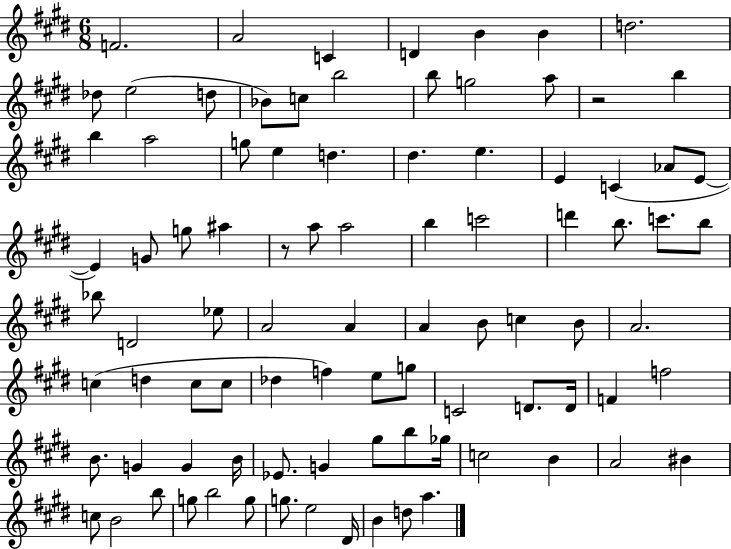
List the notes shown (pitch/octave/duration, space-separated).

F4/h. A4/h C4/q D4/q B4/q B4/q D5/h. Db5/e E5/h D5/e Bb4/e C5/e B5/h B5/e G5/h A5/e R/h B5/q B5/q A5/h G5/e E5/q D5/q. D#5/q. E5/q. E4/q C4/q Ab4/e E4/e E4/q G4/e G5/e A#5/q R/e A5/e A5/h B5/q C6/h D6/q B5/e. C6/e. B5/e Bb5/e D4/h Eb5/e A4/h A4/q A4/q B4/e C5/q B4/e A4/h. C5/q D5/q C5/e C5/e Db5/q F5/q E5/e G5/e C4/h D4/e. D4/s F4/q F5/h B4/e. G4/q G4/q B4/s Eb4/e. G4/q G#5/e B5/e Gb5/s C5/h B4/q A4/h B#4/q C5/e B4/h B5/e G5/e B5/h G5/e G5/e. E5/h D#4/s B4/q D5/e A5/q.